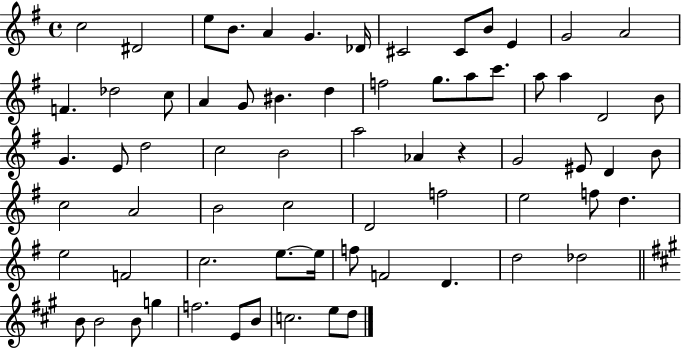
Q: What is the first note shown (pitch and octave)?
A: C5